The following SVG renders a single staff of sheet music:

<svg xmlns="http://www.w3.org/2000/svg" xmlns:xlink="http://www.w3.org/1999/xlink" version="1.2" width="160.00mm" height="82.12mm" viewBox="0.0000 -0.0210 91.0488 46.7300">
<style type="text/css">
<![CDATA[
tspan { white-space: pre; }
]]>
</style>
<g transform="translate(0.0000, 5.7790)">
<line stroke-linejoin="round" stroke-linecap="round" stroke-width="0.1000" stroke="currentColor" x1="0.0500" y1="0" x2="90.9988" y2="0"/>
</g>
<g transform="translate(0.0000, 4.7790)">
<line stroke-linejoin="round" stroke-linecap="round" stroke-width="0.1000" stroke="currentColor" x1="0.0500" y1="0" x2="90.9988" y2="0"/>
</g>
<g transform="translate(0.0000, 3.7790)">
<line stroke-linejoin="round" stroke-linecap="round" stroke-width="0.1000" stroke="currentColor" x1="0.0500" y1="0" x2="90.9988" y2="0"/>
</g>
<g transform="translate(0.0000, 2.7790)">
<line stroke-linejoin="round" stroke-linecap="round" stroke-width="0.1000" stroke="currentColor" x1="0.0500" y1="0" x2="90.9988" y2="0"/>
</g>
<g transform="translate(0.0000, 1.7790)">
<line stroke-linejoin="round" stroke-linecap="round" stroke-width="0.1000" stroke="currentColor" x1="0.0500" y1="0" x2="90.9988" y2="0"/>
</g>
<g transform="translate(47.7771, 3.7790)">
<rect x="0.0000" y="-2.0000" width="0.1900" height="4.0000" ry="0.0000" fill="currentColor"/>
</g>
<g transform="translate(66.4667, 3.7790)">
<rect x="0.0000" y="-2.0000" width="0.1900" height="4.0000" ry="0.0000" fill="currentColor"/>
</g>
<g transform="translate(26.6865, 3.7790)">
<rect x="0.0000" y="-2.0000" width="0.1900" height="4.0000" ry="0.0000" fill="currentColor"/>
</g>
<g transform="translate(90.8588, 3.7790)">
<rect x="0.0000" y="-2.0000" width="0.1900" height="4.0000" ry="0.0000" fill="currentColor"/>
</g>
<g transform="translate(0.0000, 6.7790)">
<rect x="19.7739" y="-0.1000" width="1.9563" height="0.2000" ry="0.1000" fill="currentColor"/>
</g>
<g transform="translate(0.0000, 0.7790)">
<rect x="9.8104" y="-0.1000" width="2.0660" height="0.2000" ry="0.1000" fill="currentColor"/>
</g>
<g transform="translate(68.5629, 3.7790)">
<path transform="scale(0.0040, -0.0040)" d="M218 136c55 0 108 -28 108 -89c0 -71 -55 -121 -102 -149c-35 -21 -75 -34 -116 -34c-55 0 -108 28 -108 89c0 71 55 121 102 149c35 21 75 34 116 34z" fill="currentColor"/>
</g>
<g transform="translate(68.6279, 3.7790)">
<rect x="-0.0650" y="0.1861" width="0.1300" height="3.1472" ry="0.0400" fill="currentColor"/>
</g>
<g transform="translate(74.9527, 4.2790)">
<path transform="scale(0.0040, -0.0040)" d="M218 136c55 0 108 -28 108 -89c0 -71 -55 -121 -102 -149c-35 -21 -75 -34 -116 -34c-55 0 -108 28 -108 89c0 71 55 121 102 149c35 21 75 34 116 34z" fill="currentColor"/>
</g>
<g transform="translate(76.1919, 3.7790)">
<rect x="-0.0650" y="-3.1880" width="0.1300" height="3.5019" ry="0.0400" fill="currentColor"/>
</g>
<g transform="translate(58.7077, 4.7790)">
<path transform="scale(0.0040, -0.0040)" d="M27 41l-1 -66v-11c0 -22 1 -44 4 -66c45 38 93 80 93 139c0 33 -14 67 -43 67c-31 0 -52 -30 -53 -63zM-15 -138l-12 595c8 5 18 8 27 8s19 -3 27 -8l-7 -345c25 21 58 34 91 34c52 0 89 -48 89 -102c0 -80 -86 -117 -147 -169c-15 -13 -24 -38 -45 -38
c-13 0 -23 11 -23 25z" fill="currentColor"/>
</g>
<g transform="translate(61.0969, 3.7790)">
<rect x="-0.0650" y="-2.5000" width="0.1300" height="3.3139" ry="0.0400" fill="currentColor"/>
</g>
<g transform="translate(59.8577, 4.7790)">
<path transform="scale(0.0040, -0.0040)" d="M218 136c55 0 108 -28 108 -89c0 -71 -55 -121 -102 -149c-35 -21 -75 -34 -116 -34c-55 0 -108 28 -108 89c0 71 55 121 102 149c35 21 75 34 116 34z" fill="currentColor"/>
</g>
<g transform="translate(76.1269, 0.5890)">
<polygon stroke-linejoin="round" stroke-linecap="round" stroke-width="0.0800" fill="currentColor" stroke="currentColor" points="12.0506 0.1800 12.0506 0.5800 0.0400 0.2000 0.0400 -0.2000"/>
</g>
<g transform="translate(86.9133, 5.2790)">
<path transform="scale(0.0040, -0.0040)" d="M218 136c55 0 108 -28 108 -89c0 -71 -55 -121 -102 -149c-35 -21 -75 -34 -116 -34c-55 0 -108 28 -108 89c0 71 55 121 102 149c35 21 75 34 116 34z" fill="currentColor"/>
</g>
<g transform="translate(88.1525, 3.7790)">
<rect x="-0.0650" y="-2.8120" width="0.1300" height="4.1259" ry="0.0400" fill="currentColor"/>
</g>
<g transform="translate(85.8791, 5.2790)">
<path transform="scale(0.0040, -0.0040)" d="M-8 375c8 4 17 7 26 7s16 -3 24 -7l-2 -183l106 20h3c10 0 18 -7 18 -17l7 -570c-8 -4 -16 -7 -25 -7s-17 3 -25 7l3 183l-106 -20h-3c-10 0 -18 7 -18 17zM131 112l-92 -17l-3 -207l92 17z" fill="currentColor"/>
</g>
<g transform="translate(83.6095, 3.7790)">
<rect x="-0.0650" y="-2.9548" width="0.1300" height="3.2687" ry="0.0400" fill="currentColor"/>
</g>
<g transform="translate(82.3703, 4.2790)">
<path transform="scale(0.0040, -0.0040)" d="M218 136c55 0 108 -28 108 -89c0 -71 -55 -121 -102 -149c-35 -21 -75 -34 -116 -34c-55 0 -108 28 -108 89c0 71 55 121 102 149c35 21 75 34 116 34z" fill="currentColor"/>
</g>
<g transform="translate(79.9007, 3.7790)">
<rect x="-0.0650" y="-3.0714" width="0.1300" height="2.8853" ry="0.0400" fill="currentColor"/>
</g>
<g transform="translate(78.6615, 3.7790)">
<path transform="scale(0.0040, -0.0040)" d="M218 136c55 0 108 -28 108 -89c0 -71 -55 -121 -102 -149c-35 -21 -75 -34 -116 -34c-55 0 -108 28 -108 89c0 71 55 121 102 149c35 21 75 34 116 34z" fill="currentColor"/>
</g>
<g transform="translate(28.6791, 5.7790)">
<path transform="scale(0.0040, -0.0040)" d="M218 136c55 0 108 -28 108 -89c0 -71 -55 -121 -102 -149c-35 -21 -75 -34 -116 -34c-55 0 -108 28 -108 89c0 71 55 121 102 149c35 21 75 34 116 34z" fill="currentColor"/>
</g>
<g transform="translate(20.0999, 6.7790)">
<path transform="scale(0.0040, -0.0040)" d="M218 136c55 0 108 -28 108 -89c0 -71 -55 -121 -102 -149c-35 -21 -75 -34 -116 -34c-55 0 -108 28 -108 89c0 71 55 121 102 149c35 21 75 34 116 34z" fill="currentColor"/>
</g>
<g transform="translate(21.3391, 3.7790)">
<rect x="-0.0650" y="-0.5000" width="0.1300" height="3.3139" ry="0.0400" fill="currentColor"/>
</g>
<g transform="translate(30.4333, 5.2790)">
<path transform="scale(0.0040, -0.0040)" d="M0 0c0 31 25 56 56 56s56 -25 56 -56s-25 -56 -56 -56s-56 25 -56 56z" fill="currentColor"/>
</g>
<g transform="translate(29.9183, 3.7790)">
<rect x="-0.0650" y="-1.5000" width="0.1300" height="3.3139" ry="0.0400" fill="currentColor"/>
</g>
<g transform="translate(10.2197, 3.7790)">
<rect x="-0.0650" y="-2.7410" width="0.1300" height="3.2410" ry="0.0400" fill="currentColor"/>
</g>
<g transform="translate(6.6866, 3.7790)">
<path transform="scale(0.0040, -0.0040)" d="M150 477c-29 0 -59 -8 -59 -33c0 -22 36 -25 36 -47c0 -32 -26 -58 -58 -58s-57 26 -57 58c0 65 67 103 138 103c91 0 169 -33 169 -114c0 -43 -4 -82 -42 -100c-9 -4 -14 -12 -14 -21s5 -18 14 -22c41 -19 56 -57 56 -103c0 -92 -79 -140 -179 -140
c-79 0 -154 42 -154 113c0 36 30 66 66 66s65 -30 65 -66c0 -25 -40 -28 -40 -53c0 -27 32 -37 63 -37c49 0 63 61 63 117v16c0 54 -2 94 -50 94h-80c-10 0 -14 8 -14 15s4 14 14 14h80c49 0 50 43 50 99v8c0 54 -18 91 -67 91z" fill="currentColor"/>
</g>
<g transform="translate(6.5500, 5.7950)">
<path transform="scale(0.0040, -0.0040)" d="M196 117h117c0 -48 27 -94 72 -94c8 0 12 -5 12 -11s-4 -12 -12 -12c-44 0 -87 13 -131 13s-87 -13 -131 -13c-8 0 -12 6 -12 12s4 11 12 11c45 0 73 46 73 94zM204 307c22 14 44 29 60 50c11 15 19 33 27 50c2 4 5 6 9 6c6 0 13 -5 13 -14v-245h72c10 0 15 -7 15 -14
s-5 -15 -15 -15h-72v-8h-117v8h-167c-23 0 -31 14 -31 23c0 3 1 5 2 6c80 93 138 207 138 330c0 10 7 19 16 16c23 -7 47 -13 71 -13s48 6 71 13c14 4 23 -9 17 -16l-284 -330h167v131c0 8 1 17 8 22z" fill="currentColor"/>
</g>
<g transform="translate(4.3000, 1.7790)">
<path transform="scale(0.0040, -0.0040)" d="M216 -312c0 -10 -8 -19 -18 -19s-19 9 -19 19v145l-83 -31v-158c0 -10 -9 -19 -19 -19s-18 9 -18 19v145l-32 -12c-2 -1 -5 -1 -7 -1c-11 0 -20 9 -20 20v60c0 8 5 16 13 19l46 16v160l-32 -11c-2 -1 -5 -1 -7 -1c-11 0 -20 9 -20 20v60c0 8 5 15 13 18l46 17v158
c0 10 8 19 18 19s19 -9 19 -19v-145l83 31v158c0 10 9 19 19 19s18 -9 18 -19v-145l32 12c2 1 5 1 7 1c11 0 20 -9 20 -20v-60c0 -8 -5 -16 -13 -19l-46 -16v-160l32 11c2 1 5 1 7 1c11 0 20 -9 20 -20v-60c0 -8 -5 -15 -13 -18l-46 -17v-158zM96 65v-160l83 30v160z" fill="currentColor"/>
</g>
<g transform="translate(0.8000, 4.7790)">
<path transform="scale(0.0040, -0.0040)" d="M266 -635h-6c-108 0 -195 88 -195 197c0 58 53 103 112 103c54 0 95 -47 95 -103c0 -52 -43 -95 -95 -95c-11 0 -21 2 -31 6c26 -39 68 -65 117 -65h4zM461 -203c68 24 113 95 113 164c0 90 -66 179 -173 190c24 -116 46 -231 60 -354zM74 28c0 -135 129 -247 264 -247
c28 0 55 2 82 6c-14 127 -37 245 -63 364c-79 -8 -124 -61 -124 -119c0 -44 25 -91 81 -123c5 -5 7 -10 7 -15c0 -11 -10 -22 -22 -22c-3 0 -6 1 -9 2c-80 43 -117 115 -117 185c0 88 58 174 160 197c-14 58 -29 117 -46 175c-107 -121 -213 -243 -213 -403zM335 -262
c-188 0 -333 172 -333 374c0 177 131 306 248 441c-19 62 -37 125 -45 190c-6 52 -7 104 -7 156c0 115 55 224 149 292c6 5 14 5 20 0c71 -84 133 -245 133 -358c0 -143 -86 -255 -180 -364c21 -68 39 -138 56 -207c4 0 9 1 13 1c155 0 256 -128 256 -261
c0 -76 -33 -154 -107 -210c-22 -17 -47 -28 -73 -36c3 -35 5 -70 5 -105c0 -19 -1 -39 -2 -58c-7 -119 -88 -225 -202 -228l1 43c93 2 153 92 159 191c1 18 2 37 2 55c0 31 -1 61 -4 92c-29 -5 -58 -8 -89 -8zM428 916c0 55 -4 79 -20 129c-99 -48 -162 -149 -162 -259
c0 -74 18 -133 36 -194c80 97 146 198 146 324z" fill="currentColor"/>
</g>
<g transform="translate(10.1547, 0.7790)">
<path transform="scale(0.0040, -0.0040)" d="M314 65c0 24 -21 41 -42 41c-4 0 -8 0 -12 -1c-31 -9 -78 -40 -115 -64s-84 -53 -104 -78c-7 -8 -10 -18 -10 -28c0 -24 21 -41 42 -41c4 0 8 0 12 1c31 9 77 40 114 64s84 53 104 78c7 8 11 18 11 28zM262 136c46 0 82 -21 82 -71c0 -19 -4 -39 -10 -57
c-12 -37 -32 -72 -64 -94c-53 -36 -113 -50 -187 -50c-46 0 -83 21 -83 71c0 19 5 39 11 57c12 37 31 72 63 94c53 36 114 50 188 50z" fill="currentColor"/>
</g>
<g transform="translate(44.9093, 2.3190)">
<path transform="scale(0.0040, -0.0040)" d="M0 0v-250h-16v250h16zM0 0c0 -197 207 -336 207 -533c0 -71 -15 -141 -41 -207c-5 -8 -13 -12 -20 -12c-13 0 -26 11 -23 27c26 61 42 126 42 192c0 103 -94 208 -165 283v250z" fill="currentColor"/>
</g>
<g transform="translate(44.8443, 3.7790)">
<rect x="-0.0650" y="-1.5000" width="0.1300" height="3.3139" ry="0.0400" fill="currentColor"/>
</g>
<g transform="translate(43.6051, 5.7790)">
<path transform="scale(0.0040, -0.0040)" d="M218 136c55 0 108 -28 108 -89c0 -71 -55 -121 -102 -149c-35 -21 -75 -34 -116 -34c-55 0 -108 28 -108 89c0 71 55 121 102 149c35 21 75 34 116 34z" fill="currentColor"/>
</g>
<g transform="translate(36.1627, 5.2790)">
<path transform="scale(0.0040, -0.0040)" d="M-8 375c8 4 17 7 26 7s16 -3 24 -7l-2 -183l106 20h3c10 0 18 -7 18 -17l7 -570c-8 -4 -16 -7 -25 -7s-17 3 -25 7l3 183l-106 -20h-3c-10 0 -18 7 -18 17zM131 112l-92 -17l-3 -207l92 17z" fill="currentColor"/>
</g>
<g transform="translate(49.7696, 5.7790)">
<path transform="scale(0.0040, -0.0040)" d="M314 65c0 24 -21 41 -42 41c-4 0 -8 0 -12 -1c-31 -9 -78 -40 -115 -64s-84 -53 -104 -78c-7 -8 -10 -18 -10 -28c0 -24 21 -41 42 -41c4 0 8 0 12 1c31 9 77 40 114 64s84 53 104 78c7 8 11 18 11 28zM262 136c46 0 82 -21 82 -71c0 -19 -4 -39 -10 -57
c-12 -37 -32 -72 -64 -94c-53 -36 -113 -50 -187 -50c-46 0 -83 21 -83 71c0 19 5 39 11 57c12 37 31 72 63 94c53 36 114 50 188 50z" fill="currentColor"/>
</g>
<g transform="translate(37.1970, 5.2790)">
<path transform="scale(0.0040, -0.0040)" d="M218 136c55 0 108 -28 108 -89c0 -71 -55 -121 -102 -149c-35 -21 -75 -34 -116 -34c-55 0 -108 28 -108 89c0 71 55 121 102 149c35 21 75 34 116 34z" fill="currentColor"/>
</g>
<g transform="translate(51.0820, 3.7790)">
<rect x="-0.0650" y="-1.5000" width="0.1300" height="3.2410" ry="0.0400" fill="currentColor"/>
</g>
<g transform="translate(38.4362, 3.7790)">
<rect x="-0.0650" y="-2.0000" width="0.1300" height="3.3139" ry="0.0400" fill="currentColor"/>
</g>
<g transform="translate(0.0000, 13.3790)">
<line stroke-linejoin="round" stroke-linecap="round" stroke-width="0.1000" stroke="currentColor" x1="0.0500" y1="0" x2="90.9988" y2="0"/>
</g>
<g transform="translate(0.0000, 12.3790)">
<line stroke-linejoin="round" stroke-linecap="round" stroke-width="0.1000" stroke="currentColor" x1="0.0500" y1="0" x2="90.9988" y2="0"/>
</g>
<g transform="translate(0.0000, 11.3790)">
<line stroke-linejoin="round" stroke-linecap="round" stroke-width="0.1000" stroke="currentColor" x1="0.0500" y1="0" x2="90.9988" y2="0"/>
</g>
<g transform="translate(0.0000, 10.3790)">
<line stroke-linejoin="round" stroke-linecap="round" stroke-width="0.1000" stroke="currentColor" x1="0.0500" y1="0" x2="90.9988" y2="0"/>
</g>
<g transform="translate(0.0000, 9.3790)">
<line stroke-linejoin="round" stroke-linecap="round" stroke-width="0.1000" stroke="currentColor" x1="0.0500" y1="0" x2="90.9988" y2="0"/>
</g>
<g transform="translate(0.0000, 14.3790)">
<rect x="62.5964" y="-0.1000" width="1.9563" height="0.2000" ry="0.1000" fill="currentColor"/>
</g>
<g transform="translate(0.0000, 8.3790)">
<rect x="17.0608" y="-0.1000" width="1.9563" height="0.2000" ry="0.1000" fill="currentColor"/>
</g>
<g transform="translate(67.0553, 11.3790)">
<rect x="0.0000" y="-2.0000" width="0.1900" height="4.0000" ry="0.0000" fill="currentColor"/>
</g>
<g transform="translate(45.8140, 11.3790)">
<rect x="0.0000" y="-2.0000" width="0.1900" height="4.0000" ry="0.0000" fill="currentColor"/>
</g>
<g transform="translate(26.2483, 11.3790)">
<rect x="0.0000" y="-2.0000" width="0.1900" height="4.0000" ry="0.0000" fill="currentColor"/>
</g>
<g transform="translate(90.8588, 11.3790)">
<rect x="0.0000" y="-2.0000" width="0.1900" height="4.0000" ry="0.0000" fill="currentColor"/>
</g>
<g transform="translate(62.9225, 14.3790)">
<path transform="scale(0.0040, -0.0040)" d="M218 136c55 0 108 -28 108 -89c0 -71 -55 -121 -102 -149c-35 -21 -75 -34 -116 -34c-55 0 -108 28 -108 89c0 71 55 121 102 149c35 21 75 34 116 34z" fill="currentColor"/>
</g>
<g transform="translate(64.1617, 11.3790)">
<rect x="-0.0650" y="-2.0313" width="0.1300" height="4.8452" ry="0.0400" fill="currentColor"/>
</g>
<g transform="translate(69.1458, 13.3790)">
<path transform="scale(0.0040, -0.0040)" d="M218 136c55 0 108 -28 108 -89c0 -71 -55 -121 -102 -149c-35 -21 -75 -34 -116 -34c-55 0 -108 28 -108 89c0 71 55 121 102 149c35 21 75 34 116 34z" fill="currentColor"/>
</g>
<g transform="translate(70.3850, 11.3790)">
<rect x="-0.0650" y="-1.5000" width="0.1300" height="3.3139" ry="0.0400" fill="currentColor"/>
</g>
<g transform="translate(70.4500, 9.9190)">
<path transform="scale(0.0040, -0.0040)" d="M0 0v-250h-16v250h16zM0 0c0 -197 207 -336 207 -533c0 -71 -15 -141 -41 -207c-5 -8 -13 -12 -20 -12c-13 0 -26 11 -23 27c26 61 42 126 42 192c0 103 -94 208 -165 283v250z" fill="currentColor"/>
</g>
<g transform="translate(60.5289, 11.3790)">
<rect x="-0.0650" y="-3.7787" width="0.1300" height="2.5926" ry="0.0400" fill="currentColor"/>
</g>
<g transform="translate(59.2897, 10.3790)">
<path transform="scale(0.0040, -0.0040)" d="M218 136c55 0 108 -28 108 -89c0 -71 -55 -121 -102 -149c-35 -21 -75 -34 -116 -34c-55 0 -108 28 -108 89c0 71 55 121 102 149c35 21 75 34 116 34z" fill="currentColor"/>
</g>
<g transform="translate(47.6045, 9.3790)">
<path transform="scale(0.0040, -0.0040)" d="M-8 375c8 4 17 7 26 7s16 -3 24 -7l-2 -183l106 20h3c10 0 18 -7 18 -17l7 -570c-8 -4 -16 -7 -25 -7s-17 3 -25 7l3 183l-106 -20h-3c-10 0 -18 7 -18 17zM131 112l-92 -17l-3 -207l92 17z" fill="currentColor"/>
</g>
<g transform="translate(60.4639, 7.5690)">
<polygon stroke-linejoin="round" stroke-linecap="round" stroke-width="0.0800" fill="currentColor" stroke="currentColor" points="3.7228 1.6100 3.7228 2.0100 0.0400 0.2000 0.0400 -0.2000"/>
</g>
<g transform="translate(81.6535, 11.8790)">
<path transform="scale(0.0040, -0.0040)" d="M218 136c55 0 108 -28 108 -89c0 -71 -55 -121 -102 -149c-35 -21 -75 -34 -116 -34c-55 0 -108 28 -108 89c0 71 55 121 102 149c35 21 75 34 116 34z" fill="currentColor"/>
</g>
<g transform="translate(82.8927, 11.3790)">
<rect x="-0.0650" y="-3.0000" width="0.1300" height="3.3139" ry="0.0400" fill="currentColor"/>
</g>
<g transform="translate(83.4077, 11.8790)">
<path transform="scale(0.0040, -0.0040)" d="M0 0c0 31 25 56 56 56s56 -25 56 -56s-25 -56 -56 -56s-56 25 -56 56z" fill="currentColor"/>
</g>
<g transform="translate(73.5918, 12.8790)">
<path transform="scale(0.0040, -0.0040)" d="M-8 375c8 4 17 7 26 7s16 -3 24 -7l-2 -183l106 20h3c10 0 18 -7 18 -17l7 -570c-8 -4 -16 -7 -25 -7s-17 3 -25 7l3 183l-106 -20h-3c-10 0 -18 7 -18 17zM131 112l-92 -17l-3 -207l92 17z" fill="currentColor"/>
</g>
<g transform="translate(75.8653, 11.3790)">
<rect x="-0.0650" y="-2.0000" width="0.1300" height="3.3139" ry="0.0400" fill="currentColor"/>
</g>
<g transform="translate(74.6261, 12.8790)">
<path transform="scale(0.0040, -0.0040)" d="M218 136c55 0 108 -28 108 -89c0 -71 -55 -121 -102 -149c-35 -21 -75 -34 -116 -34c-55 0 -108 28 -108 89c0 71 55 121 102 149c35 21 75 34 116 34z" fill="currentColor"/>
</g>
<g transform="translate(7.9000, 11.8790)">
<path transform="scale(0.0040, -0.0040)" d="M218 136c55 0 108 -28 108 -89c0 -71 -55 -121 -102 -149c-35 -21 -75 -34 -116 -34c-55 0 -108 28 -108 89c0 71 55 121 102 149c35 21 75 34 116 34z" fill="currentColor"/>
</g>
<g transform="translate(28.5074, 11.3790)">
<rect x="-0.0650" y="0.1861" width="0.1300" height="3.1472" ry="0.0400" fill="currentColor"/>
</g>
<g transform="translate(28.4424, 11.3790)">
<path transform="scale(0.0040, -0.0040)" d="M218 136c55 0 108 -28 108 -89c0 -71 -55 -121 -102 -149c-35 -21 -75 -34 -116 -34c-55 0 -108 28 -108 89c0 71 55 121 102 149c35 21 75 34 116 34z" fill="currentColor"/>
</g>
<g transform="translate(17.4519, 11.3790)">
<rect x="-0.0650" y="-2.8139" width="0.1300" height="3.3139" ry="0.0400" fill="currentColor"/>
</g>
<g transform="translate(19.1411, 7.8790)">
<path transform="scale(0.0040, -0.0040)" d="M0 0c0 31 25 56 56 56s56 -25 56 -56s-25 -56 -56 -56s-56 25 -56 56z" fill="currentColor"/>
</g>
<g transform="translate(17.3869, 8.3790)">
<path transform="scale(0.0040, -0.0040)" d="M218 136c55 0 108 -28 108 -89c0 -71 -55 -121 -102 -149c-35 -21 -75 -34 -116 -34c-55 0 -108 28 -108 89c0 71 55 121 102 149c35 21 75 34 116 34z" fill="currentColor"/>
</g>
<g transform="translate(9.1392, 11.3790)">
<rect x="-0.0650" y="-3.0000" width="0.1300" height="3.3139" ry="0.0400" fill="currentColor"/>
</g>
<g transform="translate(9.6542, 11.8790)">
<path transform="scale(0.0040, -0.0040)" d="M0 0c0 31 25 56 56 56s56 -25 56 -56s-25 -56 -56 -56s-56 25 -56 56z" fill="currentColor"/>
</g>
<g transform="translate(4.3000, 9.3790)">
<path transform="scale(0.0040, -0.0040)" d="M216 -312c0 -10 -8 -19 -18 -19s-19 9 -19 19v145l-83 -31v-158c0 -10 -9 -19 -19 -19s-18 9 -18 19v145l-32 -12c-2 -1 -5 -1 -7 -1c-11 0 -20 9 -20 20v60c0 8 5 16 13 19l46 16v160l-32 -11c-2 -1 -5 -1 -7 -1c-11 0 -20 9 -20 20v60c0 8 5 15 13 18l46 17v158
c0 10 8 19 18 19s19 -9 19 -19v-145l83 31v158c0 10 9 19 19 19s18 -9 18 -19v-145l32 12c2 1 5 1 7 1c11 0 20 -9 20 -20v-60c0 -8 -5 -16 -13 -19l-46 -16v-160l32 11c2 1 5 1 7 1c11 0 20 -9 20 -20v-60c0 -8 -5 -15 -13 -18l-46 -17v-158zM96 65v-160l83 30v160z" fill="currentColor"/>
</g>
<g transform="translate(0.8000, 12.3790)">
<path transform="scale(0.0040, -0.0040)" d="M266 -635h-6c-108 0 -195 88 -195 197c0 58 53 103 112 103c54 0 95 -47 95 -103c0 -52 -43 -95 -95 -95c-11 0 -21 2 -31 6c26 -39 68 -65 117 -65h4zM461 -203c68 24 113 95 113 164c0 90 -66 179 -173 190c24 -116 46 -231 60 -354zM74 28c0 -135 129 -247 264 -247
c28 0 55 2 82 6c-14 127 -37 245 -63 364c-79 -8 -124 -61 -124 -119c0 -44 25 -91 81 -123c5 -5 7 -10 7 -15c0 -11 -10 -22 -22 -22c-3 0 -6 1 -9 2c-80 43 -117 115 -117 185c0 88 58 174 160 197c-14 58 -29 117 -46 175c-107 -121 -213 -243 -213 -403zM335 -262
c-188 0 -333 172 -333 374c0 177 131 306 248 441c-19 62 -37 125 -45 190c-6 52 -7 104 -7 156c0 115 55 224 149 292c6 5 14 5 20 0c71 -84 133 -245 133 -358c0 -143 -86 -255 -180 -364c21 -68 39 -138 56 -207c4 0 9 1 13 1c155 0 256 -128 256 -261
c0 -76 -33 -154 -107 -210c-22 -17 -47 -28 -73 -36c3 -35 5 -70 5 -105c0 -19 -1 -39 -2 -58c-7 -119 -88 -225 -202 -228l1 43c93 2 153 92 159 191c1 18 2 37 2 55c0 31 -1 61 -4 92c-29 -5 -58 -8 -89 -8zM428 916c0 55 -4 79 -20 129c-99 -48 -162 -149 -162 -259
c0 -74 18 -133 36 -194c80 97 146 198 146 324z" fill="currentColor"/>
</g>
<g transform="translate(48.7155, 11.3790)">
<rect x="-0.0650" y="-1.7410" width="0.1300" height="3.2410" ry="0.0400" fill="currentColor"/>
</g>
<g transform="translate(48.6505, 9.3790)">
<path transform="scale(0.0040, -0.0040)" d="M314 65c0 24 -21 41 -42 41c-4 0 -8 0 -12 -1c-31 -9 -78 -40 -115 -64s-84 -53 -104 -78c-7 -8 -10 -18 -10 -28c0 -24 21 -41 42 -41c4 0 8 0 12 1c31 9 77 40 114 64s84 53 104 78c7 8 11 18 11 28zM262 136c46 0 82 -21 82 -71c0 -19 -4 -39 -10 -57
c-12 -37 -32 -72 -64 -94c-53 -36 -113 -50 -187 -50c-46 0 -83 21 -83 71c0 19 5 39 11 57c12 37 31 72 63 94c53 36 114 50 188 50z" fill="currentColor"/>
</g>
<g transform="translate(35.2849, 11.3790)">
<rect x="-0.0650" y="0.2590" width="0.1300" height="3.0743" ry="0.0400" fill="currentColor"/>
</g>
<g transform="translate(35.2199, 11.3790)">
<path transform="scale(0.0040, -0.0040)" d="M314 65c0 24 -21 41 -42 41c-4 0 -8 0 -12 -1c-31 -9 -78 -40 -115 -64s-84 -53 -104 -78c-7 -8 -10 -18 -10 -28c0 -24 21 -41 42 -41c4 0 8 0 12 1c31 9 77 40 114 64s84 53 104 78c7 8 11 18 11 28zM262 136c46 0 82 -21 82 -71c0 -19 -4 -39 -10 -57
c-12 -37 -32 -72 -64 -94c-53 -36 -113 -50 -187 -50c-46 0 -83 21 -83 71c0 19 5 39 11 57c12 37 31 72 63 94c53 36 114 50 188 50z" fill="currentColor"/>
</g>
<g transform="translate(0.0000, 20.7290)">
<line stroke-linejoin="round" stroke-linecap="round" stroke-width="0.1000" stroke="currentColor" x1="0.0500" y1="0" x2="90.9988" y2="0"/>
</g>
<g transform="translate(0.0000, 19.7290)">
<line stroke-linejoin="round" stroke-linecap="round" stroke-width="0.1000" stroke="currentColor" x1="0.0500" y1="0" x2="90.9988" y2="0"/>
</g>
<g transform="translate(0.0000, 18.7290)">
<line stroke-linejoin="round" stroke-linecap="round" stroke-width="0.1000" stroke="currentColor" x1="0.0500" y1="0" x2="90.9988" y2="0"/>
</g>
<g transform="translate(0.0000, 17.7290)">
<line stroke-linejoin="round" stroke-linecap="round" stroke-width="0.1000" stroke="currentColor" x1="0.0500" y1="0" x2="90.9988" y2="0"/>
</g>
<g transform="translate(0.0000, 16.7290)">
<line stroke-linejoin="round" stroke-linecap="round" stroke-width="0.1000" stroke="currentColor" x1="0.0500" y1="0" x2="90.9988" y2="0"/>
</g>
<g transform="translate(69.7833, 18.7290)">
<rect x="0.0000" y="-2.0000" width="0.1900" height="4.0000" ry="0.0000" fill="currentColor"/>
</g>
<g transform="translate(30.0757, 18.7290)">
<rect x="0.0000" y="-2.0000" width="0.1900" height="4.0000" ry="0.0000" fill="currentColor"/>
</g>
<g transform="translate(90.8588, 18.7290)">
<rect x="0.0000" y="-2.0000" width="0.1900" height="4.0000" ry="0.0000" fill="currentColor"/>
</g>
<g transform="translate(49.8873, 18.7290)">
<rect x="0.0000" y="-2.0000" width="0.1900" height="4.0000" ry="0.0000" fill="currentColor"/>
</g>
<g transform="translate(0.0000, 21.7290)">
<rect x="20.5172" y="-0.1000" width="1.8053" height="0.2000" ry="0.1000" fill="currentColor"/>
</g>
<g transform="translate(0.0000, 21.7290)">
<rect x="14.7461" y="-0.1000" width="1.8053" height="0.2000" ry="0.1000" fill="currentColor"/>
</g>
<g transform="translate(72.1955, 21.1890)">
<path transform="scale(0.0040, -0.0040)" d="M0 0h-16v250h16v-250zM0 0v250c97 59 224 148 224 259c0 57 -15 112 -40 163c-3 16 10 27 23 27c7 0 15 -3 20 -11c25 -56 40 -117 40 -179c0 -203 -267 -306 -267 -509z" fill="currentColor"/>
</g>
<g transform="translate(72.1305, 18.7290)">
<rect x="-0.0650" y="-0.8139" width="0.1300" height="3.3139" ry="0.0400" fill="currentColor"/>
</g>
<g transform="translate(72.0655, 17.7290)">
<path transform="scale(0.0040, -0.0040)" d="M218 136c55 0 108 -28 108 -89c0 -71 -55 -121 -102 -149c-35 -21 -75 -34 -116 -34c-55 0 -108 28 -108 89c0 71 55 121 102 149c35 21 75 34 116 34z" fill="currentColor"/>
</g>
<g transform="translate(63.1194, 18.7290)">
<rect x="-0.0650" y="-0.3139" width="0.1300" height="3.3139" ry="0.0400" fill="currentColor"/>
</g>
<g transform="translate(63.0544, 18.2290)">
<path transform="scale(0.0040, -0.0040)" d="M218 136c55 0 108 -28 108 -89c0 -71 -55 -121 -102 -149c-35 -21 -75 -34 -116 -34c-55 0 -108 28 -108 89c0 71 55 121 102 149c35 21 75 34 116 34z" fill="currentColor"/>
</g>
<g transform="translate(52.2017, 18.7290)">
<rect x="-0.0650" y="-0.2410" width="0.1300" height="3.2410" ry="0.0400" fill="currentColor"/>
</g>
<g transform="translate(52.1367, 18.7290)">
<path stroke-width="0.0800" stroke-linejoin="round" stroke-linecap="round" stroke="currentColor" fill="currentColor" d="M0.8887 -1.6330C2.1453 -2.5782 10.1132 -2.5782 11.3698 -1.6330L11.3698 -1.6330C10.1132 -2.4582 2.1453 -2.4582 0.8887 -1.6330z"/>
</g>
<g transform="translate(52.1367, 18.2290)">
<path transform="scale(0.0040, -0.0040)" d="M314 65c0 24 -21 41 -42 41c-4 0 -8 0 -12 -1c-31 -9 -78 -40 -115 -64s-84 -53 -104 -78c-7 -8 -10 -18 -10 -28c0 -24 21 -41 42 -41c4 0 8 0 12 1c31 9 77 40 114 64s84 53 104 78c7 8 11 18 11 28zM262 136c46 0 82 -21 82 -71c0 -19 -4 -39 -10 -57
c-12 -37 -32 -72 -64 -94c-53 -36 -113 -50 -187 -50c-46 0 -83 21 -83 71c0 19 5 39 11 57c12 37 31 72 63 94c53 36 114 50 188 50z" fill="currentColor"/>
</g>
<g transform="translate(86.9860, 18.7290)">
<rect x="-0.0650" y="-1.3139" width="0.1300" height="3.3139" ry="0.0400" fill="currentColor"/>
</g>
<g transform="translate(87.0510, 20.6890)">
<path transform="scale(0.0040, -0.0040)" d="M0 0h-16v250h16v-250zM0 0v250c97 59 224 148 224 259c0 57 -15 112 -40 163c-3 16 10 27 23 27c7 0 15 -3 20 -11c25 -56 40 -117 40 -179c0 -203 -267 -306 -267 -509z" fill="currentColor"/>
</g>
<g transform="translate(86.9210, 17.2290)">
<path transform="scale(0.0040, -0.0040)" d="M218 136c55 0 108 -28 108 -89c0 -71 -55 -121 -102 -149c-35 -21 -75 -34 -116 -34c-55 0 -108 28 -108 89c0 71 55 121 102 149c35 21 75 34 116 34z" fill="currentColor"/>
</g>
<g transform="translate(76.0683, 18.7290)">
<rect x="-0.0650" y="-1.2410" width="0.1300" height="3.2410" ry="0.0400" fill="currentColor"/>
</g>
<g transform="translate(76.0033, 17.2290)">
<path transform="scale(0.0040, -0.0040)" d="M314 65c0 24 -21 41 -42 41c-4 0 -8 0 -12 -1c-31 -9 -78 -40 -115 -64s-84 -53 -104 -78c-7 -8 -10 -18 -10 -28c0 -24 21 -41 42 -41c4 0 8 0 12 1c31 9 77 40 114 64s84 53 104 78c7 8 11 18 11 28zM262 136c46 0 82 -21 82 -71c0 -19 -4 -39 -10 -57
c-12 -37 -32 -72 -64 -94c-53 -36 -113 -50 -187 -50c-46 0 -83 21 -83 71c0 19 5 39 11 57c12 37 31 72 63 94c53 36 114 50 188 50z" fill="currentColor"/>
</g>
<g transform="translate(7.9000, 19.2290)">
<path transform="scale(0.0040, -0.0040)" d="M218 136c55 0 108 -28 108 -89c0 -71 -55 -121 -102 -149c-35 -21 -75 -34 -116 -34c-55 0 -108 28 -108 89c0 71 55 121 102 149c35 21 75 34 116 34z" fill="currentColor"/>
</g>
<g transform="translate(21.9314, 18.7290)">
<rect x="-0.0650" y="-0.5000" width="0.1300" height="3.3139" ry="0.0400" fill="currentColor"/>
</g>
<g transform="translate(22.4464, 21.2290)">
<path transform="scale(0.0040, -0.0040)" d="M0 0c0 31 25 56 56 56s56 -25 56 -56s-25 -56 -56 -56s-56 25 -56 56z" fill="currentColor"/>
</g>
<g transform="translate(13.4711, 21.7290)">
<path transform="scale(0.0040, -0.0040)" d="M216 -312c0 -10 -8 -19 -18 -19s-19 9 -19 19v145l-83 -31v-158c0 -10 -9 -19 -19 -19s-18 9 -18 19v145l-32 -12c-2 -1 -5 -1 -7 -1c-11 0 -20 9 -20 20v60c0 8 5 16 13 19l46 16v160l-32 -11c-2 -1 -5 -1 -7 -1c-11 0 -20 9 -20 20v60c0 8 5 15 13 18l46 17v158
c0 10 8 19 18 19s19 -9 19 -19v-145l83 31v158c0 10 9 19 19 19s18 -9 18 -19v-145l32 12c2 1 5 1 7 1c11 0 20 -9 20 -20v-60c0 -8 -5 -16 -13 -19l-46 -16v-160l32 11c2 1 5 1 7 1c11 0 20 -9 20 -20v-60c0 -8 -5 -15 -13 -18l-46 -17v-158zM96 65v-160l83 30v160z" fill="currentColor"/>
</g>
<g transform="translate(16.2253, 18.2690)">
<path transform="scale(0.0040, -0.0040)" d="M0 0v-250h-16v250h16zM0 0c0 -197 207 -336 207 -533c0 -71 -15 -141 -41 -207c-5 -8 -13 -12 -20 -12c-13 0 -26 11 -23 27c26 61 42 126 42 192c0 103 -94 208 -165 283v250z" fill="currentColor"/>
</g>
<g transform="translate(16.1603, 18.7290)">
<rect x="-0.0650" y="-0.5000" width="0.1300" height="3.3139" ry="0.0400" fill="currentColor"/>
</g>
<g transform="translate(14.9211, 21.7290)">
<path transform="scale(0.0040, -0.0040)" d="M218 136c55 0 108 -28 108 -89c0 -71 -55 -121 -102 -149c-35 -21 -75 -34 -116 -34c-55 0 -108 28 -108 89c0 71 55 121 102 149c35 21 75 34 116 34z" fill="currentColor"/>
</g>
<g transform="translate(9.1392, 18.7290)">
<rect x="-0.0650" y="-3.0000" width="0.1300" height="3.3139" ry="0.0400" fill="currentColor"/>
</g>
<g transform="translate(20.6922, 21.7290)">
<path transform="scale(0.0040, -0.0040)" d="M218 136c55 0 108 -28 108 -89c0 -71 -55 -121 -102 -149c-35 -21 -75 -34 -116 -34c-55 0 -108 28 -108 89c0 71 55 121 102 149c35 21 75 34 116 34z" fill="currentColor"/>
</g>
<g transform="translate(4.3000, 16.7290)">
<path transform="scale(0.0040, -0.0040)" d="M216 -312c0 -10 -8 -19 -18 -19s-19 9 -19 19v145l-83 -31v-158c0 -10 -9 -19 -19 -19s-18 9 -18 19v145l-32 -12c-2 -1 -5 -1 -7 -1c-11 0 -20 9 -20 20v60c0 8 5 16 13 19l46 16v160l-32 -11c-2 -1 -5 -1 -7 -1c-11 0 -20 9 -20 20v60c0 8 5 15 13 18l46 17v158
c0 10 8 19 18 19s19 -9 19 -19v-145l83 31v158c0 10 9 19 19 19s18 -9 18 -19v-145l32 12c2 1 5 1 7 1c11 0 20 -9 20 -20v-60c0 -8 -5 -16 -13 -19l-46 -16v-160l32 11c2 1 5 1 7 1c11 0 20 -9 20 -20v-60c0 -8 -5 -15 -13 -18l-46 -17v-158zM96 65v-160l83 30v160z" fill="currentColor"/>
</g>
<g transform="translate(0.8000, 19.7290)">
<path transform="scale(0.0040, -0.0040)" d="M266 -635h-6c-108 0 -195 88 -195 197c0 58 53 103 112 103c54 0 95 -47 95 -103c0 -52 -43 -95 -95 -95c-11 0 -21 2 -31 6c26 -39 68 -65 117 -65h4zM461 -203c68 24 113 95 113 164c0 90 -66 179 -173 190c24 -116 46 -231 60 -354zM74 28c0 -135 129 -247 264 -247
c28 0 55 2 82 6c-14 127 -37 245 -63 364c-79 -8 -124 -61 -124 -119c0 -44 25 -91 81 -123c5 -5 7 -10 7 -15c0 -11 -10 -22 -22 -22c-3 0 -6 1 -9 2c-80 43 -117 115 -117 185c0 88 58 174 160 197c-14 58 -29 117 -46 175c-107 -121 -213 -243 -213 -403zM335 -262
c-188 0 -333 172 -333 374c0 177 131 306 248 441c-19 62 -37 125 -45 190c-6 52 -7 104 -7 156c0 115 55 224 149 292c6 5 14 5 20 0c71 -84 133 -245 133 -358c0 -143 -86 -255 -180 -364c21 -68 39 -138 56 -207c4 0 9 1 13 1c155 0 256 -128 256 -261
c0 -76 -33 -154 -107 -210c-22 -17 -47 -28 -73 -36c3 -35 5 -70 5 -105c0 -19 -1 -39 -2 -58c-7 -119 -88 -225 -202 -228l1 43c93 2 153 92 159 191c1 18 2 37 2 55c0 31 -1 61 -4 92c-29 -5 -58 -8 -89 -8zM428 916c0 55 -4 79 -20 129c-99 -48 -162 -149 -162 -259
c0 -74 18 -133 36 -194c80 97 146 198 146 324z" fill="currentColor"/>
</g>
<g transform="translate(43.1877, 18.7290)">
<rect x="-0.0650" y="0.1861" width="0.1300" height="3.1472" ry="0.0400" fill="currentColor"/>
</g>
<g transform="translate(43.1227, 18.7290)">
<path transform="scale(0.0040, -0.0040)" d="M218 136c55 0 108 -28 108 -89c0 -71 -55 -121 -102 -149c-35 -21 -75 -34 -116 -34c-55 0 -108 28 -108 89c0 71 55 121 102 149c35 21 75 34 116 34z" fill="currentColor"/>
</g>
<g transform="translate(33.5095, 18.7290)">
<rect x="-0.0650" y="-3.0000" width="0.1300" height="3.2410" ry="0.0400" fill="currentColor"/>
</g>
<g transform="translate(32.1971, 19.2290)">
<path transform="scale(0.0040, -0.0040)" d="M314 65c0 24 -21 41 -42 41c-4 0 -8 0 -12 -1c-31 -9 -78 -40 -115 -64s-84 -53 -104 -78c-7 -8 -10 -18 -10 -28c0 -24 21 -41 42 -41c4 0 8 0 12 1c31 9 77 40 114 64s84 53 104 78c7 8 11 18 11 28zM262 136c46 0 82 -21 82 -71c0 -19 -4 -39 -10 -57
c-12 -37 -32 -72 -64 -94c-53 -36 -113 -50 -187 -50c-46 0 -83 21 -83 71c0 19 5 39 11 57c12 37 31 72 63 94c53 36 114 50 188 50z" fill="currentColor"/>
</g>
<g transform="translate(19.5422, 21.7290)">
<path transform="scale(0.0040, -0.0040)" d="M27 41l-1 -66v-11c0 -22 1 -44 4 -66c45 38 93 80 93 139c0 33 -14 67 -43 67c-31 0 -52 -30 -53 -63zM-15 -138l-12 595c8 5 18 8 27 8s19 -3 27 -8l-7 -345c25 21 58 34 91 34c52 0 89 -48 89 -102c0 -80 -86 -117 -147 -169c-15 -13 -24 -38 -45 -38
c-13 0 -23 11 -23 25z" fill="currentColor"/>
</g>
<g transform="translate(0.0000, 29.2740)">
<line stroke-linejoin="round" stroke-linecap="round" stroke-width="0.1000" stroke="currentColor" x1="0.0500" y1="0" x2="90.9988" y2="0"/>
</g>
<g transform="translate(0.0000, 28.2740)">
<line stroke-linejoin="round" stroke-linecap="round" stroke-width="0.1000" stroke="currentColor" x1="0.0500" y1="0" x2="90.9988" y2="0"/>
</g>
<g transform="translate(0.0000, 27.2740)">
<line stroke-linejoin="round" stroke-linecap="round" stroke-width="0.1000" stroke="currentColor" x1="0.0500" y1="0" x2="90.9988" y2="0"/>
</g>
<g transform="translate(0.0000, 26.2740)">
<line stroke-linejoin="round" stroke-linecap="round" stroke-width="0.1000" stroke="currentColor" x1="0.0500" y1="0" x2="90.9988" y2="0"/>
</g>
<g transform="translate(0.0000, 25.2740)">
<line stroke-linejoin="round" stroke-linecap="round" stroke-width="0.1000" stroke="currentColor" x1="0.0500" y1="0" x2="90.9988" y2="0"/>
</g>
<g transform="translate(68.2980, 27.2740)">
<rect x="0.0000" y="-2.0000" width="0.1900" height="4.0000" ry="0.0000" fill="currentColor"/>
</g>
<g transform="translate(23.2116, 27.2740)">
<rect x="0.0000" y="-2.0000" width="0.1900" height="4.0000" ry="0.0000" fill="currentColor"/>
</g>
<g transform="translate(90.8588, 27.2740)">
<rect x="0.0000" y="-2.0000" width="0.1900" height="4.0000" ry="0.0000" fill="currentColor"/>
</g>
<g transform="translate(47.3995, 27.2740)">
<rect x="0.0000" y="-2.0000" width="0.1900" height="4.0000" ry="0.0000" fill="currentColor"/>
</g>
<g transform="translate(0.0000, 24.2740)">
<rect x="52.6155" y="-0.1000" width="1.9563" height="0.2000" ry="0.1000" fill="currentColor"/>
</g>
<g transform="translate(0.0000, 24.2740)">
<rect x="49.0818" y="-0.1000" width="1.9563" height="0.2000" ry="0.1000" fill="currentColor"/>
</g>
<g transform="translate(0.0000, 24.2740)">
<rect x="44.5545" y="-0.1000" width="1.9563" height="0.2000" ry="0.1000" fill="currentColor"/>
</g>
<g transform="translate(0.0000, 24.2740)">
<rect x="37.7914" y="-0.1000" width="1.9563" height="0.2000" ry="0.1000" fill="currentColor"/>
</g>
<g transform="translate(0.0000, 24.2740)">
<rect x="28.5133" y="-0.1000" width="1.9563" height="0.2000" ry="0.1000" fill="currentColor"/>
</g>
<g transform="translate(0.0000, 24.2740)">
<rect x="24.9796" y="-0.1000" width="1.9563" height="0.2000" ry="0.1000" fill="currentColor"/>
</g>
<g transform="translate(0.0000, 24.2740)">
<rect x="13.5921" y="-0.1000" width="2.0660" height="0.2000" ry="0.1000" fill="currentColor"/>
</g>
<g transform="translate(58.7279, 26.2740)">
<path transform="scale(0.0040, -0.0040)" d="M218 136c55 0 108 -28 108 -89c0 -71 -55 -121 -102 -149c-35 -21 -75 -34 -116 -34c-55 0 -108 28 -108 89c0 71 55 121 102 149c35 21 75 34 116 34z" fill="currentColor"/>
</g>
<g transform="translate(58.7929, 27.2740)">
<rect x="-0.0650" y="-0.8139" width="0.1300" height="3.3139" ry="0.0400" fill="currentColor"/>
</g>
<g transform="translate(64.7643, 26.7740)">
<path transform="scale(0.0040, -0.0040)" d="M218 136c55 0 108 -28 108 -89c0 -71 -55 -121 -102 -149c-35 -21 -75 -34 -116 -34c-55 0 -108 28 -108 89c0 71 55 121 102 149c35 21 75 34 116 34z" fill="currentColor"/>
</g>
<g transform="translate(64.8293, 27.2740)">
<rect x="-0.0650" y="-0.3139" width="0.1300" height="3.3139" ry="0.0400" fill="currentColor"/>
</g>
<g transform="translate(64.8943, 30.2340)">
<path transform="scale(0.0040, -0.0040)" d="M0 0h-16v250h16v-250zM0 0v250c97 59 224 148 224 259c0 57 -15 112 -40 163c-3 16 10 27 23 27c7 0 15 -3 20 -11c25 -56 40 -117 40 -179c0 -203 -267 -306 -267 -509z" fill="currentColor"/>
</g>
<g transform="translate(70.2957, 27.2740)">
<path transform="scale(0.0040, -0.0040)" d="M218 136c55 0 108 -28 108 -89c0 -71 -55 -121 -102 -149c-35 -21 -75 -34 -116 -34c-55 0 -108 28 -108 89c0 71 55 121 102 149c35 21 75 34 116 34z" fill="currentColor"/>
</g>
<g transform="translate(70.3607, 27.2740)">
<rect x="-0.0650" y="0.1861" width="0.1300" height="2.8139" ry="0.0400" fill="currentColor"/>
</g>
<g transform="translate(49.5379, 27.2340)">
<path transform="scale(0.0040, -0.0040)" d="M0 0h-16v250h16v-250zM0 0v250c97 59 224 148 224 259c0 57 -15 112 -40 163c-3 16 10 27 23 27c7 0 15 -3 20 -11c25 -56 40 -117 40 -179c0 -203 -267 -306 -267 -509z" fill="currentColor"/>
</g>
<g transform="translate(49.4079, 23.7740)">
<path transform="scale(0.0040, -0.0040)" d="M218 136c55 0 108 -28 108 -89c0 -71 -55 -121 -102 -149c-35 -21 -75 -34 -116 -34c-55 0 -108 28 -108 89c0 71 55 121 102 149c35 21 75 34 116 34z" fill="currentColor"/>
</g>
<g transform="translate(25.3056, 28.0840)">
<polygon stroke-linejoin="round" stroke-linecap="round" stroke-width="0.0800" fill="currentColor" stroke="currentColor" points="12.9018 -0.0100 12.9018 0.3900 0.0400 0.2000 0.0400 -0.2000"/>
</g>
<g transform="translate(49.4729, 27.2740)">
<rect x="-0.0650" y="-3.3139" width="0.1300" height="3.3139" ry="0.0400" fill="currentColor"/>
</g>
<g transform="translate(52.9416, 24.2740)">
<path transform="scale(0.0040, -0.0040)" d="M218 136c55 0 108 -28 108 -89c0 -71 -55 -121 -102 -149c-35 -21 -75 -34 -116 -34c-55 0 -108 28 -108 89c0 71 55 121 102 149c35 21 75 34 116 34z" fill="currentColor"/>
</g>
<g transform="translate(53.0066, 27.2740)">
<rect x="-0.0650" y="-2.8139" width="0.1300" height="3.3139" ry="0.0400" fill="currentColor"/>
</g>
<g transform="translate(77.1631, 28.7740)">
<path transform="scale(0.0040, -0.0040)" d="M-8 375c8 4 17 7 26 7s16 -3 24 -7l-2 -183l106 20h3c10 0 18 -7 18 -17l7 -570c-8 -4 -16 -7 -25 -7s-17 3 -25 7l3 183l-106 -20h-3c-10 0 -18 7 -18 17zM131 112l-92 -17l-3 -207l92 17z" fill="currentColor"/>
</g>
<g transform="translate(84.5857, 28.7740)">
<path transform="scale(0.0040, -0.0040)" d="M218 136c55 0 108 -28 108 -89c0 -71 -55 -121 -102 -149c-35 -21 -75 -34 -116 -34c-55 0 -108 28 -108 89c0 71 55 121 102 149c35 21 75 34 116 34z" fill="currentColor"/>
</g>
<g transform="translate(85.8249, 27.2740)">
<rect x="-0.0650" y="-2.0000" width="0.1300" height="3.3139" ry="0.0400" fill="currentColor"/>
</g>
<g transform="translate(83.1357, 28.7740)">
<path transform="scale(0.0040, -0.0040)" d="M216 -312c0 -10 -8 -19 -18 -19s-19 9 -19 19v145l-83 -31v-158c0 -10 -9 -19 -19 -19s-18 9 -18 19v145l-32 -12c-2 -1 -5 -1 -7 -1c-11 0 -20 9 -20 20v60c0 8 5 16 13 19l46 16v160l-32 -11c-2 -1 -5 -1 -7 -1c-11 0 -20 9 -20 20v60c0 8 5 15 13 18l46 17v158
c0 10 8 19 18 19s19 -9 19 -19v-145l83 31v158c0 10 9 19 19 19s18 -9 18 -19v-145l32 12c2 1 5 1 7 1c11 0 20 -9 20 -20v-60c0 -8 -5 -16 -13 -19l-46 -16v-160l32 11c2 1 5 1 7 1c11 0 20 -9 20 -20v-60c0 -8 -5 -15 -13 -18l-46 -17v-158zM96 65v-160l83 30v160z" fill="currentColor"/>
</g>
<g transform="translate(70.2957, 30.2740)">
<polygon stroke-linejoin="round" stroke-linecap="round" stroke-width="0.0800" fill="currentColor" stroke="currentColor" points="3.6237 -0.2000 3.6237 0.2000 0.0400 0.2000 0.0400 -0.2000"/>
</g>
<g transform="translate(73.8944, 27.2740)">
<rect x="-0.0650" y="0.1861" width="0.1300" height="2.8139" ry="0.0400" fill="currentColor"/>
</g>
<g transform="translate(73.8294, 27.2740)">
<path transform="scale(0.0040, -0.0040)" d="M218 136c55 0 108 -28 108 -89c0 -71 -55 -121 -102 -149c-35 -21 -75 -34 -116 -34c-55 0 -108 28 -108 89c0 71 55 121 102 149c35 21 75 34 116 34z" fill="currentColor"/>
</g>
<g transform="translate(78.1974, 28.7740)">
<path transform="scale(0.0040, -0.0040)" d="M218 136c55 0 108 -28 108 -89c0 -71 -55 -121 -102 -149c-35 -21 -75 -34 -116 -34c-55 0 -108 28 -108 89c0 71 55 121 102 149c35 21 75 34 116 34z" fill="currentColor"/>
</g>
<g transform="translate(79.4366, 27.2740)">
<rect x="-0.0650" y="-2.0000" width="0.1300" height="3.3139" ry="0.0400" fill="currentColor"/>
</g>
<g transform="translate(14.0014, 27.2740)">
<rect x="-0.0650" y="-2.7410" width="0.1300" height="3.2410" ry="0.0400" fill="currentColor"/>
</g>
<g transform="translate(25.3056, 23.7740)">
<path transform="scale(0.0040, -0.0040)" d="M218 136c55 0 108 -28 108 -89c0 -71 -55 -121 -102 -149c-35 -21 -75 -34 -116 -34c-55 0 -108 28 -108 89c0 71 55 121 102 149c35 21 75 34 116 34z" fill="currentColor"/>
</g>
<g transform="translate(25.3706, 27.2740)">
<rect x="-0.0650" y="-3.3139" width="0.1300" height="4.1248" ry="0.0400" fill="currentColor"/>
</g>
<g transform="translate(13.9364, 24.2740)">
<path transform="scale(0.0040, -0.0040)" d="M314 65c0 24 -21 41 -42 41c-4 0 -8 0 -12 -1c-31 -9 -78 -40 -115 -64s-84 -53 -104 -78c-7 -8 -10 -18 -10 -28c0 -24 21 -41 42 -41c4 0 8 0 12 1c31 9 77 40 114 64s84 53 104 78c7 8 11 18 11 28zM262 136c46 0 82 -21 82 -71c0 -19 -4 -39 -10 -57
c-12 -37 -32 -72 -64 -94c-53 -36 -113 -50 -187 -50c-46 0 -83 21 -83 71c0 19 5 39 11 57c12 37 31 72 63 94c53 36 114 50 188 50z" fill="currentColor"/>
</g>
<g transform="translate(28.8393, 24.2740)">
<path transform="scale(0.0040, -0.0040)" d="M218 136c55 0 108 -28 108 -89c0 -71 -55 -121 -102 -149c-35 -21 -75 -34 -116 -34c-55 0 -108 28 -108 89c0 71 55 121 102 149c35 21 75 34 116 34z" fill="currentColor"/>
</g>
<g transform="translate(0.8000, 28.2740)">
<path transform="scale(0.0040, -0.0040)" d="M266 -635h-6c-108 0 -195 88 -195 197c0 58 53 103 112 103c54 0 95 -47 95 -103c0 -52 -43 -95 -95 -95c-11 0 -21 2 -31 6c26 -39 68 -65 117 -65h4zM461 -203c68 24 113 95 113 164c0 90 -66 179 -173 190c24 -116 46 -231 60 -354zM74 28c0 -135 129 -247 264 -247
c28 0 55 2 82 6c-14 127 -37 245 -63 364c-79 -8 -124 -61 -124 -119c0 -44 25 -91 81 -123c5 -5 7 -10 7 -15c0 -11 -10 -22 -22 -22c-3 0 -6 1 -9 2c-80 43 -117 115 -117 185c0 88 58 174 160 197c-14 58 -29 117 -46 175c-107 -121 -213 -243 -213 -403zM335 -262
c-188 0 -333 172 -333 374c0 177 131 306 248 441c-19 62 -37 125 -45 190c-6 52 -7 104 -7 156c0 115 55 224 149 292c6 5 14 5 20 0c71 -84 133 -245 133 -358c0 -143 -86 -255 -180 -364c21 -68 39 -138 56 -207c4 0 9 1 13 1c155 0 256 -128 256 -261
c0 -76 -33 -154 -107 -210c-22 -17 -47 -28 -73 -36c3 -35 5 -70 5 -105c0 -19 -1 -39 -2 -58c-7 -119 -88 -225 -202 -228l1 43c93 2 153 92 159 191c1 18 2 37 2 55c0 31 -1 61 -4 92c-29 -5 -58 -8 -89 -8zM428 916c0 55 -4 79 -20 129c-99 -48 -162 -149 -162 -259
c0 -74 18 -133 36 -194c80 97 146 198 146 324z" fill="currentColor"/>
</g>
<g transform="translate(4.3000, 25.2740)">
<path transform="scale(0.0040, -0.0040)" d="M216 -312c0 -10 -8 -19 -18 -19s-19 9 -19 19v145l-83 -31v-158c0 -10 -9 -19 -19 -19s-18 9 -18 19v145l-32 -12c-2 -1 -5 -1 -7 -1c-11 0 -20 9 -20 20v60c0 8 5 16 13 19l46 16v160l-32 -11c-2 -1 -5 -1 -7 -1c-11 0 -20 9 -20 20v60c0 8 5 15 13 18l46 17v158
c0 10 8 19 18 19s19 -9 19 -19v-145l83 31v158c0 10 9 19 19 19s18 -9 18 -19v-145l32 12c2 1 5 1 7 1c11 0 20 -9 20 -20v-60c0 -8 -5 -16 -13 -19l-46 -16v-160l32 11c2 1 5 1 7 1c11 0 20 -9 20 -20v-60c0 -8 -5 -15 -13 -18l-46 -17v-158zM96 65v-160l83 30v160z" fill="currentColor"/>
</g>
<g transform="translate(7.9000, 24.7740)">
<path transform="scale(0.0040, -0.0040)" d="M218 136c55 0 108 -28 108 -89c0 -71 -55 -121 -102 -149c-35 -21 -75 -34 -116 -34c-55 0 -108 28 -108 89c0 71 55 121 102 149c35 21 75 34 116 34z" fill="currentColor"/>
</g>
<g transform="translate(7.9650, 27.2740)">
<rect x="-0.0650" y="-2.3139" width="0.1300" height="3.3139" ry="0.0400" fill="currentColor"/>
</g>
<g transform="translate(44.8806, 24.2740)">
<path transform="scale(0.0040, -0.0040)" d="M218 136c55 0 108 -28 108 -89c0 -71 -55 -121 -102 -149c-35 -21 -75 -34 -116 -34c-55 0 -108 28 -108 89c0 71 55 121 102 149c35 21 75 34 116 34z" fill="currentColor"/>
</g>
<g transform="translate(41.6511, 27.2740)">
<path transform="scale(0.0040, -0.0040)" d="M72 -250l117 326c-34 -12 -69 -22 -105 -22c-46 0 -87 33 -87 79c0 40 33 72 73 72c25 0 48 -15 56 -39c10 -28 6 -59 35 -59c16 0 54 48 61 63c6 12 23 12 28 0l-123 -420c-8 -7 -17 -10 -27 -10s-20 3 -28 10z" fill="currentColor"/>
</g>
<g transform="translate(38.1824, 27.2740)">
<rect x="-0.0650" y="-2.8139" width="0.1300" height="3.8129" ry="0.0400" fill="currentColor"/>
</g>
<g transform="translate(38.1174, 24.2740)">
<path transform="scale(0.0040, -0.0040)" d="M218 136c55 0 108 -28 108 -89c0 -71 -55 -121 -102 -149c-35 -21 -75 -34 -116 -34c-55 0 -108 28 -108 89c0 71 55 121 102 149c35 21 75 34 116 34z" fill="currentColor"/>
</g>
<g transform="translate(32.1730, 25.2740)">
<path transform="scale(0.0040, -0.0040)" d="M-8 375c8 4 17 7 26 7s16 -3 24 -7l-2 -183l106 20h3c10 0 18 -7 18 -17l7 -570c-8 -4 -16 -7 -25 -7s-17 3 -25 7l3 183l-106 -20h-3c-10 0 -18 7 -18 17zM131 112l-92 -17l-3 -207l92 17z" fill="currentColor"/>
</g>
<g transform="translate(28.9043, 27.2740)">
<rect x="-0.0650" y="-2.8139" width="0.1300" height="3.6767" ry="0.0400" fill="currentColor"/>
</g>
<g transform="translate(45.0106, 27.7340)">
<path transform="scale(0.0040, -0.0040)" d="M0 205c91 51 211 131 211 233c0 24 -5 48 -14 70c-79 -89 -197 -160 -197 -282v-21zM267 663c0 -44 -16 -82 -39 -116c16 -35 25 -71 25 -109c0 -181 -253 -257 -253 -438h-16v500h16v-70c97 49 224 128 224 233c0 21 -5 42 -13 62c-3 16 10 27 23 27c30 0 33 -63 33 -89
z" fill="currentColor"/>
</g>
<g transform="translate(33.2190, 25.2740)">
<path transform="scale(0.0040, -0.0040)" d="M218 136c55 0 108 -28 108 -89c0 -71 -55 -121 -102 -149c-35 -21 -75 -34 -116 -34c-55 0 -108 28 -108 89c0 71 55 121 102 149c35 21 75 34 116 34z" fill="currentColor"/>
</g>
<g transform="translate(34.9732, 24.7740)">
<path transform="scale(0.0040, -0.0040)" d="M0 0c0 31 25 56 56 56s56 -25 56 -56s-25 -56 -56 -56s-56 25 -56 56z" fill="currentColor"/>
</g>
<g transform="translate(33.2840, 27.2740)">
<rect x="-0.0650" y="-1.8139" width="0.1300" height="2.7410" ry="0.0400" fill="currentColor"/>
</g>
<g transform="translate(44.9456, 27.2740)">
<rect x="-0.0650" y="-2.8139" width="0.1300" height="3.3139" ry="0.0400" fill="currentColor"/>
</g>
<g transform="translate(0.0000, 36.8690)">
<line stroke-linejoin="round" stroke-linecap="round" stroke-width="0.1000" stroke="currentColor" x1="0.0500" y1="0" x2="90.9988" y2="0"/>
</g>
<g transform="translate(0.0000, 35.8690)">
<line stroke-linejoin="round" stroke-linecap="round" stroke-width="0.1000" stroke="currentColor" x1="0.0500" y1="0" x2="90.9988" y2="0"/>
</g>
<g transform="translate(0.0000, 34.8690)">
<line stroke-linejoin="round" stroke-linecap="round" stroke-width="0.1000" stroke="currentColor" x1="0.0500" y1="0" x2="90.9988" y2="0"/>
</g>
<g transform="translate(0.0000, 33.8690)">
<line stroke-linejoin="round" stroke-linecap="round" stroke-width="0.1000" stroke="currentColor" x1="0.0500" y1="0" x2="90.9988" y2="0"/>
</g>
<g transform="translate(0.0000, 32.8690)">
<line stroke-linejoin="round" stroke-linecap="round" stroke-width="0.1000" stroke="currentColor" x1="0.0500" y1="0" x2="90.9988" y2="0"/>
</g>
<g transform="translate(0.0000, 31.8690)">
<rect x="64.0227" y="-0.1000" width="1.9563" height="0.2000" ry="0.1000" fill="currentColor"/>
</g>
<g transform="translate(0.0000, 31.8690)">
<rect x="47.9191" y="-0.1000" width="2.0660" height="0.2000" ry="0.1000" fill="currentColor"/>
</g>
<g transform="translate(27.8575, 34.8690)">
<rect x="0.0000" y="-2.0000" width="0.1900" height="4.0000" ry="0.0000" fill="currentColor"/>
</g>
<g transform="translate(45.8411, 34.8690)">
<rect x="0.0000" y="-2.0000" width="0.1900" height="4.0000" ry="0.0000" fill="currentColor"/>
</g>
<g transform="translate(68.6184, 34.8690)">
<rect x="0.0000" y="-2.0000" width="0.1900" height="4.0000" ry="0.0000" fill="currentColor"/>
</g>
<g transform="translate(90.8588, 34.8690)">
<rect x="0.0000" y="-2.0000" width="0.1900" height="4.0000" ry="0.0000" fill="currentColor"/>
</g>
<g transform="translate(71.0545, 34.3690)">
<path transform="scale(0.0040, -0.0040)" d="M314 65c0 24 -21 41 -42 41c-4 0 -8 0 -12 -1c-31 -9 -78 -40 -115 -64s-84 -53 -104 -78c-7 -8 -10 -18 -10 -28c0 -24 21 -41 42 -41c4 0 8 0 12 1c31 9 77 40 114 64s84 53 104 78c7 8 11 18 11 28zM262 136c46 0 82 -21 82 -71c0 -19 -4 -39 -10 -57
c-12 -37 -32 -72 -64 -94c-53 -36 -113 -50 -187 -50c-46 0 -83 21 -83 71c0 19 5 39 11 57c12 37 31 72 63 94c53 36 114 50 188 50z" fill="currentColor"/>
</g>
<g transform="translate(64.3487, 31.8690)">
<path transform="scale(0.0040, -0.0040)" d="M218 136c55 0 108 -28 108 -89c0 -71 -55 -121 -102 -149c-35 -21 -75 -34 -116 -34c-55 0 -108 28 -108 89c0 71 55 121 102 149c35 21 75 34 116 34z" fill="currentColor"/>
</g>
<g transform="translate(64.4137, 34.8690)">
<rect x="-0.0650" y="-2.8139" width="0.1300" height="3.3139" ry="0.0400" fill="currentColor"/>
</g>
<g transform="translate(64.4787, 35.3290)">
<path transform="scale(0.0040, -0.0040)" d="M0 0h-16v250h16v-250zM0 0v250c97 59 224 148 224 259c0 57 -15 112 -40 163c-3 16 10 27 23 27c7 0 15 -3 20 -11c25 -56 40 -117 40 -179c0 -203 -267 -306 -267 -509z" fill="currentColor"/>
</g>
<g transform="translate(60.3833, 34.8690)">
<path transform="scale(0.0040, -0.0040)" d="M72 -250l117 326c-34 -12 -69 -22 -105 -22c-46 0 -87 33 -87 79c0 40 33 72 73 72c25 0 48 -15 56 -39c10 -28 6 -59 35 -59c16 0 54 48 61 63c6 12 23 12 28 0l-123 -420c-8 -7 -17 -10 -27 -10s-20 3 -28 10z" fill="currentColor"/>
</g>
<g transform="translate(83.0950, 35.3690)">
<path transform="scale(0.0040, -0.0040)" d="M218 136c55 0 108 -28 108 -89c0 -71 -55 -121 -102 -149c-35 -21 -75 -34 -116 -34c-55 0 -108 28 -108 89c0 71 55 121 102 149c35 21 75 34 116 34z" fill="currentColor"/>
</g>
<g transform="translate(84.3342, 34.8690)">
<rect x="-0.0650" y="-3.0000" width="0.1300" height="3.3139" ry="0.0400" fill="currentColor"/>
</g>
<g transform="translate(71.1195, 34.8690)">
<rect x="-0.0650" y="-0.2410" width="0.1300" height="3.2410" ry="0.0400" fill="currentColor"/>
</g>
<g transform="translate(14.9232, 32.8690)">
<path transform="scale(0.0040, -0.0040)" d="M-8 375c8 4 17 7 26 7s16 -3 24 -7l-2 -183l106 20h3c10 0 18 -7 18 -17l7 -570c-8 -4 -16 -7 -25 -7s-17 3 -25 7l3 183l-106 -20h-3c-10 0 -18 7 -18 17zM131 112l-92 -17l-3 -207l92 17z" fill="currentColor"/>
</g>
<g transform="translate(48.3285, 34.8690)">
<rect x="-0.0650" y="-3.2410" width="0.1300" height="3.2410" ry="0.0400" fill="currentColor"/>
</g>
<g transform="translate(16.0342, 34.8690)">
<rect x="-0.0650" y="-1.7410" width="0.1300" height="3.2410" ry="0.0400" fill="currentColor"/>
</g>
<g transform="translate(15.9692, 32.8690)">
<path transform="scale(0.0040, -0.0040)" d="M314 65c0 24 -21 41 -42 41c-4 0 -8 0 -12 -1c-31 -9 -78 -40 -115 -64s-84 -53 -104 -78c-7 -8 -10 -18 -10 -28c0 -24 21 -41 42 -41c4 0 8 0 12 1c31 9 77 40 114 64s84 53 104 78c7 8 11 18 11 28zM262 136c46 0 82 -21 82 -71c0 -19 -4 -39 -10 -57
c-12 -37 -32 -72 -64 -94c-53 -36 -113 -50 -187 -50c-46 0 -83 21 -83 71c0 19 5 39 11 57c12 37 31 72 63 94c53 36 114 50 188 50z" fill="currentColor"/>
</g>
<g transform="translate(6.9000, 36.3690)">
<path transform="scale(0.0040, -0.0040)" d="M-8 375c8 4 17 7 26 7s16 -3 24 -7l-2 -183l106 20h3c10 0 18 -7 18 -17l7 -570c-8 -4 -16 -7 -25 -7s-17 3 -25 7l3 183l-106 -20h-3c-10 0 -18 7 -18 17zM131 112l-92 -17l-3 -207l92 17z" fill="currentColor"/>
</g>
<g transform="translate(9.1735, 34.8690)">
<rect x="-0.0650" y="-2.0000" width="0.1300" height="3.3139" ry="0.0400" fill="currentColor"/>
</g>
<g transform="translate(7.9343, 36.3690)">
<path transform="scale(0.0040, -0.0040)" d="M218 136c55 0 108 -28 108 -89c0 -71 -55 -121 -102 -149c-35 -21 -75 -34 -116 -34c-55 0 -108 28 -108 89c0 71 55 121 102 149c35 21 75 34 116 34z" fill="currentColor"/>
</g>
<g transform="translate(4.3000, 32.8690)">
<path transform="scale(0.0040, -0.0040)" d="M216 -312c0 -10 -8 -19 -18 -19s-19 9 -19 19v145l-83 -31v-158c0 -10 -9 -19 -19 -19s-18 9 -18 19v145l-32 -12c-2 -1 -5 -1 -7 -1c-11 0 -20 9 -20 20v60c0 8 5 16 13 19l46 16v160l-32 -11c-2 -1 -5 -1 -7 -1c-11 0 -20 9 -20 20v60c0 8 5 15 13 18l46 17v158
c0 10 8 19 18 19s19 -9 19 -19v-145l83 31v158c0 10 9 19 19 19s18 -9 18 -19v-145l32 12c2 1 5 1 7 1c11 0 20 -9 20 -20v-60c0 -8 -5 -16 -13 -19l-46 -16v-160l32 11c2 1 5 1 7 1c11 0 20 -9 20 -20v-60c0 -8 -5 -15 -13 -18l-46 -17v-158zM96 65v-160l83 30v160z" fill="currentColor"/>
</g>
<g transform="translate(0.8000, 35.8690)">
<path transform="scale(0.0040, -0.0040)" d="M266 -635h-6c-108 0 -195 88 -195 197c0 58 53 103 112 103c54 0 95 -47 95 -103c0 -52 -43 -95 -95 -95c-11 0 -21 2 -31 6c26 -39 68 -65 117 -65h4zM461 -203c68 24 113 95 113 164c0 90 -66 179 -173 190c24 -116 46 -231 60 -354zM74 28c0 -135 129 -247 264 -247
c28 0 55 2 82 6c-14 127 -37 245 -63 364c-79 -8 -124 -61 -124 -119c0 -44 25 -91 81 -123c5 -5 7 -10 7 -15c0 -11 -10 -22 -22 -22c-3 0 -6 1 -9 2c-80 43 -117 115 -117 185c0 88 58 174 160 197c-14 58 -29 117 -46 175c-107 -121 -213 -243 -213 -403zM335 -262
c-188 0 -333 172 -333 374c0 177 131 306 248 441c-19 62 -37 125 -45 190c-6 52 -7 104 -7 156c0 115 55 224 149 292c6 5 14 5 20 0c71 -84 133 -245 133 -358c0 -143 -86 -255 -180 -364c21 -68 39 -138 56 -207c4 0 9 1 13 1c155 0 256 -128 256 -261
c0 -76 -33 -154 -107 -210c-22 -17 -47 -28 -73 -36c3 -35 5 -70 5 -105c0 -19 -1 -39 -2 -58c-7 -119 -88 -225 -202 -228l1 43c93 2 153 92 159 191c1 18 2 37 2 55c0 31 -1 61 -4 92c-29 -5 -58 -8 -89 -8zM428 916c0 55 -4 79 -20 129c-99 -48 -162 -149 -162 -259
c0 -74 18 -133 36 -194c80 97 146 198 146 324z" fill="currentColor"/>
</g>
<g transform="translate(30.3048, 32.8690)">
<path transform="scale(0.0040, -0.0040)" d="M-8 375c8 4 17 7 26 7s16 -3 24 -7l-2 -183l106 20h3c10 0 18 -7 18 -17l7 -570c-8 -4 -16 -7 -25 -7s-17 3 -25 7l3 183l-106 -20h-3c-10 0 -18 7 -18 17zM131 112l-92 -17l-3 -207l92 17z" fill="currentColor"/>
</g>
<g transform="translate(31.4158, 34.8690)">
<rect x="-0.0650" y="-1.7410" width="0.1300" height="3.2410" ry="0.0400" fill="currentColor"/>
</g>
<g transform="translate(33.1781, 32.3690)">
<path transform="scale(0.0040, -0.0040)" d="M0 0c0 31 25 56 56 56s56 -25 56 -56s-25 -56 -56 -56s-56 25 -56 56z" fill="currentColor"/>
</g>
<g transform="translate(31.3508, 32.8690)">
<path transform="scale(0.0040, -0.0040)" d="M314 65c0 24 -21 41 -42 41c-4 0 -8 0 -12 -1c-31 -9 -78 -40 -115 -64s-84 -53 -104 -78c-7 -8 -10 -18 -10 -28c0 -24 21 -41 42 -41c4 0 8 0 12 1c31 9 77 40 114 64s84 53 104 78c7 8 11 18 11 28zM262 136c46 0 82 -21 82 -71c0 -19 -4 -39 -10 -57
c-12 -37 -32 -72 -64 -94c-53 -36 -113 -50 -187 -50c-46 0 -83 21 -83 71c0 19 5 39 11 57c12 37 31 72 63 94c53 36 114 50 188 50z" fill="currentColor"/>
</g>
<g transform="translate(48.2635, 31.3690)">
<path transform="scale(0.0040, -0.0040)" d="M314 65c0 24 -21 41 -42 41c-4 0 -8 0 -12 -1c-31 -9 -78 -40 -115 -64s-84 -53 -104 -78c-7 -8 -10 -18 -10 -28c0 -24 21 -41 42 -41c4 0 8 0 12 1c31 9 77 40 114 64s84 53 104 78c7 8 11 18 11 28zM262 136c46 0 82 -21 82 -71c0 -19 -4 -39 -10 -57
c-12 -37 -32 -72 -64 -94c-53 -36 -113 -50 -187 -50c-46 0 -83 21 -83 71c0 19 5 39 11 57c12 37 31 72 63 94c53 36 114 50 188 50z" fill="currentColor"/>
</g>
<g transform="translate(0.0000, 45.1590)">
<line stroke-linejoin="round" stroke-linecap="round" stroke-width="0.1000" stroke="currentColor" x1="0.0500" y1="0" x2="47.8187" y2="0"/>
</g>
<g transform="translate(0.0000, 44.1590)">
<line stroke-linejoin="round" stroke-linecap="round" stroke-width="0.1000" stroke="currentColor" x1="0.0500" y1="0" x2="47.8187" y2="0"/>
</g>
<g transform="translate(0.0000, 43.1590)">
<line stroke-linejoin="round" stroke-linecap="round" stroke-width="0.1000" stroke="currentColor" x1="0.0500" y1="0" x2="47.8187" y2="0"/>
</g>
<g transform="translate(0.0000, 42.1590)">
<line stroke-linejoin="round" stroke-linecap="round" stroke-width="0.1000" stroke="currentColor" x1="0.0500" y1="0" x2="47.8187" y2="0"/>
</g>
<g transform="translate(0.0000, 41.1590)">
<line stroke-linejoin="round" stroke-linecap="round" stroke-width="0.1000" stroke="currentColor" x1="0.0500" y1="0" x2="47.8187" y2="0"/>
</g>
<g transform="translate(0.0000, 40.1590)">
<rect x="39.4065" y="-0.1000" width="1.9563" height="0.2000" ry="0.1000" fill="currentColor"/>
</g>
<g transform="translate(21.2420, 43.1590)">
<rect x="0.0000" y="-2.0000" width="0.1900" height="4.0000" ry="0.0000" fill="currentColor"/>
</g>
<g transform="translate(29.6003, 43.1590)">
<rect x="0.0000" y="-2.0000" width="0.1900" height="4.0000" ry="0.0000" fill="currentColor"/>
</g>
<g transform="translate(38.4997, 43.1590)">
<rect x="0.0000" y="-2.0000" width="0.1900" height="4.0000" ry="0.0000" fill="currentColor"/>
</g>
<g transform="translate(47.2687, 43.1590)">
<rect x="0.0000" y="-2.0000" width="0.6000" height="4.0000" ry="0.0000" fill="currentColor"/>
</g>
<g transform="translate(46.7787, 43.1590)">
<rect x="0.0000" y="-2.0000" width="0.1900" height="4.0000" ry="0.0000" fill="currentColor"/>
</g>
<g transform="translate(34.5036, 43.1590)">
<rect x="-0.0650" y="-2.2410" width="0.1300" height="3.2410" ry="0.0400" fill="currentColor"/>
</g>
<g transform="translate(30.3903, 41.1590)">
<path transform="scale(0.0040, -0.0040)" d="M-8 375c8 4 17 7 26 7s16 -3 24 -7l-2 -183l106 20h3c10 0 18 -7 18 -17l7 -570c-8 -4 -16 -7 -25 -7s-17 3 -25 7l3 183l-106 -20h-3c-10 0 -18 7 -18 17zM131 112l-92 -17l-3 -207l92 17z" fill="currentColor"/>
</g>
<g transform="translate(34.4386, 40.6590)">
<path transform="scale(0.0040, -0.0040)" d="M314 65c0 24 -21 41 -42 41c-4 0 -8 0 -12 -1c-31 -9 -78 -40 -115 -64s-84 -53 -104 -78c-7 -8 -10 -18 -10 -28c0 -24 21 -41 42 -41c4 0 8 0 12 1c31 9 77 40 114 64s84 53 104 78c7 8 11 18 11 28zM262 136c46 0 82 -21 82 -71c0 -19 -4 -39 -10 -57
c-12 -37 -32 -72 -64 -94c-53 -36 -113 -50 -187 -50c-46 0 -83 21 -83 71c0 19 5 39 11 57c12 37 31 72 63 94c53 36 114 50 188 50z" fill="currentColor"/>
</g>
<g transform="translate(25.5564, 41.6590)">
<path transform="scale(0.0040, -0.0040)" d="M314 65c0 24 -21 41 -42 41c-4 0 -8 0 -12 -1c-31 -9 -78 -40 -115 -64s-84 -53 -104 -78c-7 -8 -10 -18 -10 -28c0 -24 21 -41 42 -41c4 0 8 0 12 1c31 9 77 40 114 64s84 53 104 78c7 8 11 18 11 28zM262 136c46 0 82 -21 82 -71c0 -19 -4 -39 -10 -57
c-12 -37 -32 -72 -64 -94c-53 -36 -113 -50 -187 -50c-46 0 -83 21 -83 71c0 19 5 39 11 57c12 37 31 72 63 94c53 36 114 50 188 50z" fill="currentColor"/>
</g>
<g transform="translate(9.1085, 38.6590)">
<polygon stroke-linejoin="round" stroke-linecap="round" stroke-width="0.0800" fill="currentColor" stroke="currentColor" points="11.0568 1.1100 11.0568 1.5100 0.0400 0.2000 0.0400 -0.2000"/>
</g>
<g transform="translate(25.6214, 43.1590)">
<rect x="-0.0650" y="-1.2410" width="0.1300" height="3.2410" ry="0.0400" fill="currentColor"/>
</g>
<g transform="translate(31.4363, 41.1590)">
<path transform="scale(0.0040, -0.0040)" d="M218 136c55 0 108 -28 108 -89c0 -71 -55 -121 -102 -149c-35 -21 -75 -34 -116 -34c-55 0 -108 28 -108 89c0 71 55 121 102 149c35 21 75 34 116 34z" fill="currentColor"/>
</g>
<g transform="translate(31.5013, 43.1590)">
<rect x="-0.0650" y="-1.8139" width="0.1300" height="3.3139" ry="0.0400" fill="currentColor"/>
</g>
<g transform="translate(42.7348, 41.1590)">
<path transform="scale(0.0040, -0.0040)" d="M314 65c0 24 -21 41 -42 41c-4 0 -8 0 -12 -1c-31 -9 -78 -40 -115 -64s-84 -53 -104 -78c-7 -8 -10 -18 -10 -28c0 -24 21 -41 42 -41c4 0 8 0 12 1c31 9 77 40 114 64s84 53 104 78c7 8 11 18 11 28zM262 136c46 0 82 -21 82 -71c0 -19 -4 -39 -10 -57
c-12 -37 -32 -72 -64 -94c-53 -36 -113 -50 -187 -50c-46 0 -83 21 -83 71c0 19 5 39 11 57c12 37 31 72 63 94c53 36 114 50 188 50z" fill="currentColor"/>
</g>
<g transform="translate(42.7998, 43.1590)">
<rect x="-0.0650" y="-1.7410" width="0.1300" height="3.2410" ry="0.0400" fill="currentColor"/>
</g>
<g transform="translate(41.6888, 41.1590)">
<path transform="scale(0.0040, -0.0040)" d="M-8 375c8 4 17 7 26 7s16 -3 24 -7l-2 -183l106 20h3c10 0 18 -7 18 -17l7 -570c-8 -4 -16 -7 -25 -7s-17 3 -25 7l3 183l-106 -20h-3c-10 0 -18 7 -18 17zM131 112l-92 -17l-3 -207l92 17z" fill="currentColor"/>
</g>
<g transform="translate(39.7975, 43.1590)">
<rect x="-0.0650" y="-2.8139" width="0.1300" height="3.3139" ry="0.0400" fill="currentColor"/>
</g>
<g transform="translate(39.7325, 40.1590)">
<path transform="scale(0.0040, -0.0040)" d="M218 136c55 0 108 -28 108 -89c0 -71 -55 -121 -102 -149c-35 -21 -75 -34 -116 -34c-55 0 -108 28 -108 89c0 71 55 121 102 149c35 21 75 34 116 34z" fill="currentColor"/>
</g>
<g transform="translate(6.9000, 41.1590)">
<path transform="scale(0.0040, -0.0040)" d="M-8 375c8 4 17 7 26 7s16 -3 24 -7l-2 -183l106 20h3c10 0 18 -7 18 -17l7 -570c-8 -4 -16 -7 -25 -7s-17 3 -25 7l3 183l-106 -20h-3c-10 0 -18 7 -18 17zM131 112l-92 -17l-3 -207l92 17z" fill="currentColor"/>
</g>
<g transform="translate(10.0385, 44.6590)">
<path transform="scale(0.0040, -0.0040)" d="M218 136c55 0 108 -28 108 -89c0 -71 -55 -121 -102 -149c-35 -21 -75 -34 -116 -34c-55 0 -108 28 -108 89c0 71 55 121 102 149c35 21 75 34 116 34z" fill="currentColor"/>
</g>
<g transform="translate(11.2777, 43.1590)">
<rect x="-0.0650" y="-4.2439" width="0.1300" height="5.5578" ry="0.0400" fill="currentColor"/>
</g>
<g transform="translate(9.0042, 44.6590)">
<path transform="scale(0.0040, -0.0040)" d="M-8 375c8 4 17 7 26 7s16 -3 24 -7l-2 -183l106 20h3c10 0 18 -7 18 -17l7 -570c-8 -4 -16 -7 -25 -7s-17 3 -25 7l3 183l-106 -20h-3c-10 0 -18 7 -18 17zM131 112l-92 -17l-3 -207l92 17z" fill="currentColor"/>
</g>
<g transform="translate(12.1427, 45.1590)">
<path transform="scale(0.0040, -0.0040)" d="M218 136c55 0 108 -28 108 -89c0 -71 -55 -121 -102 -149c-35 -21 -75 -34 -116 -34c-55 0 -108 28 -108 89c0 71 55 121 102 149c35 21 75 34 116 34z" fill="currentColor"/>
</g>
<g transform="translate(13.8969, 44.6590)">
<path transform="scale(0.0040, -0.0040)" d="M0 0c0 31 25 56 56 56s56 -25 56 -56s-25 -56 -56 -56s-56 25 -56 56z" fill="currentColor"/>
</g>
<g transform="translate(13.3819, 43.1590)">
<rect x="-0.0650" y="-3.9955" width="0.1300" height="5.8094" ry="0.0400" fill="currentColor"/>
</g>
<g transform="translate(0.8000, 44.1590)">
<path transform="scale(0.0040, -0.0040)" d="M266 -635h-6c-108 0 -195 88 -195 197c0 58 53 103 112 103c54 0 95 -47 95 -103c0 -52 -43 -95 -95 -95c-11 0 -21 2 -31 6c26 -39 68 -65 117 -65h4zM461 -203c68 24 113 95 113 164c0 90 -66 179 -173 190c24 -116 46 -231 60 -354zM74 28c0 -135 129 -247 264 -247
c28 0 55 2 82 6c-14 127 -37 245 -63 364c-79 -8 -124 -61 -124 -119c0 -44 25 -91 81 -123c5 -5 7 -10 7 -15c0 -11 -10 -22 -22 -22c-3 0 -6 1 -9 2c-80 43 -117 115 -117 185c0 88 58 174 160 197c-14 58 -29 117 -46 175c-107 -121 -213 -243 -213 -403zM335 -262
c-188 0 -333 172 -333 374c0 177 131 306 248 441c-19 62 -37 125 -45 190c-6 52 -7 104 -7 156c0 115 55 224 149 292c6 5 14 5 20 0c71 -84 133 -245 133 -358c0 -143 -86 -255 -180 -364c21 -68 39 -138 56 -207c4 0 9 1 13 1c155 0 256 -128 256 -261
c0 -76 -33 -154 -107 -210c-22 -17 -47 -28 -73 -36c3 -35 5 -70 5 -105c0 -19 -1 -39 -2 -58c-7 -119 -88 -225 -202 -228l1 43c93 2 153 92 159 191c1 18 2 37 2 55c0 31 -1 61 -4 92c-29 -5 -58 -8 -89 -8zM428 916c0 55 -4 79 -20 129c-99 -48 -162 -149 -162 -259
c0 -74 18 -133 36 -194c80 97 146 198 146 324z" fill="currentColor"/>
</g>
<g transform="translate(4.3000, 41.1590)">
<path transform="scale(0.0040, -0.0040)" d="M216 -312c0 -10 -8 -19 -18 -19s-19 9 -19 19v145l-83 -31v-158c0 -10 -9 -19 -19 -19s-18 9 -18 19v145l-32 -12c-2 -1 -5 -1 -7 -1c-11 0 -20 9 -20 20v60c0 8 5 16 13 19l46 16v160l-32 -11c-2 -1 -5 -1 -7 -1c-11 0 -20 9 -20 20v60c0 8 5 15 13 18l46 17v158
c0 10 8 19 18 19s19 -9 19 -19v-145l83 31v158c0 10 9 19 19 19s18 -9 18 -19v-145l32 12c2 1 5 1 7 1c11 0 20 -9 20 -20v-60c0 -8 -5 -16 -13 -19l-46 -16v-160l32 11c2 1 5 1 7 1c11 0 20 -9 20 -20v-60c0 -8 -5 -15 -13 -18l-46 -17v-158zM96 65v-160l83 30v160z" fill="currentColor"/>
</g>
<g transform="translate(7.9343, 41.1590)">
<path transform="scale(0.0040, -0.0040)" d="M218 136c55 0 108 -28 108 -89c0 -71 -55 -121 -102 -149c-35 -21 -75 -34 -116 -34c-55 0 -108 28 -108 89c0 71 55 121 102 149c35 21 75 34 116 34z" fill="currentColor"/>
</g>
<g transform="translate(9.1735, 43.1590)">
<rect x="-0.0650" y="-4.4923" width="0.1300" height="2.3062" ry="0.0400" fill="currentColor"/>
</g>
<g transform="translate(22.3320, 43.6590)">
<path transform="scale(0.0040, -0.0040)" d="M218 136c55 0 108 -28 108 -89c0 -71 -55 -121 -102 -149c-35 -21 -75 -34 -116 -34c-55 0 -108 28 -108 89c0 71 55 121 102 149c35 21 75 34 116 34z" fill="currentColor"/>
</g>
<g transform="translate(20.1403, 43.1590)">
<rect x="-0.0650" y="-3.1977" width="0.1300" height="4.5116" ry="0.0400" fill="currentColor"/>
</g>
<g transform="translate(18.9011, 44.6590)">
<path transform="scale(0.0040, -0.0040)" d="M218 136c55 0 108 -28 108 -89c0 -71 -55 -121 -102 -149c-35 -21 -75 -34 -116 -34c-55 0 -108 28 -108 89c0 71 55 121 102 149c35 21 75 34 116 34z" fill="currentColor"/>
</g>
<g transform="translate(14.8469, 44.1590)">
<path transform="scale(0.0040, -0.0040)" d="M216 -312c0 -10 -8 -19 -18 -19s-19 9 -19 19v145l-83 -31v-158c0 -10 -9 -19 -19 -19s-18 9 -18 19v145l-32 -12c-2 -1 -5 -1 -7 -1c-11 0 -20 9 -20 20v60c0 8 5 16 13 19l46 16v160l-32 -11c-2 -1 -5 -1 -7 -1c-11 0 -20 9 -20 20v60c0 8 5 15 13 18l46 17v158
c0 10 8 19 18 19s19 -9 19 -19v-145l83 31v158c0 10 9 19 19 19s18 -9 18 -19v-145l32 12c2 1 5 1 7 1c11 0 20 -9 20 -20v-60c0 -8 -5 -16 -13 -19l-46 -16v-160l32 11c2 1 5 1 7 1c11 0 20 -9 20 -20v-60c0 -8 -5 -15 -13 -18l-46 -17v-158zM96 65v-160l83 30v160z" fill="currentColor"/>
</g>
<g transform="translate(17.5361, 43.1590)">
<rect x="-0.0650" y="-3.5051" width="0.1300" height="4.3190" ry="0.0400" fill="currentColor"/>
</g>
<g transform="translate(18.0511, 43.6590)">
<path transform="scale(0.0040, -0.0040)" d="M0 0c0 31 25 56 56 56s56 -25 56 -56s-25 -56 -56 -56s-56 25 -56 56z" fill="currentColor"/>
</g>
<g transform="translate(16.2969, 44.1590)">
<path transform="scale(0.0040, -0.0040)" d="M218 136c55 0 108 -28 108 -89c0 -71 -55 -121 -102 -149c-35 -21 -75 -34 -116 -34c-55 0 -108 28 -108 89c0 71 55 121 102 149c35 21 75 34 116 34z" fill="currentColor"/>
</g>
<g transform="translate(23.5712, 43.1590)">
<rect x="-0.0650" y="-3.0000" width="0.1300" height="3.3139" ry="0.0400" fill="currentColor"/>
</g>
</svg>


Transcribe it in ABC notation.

X:1
T:
M:3/4
L:1/8
K:G
a4 C2 | E3 =F2 E | E4 _G2 | B2 A B A =F |
A3 a3 | B2 B4 | =f4 d C | E =F2 A3 |
A2 ^C _C3 | A4 B2 | c4- c2 | d e4 e |
g2 a4 | b a =f3/2 a z a/2 | b a2 d2 c | B B =F2 ^F2 |
=F2 =f4 | =f6 | b4 z a | c4 A2 |
=f =F E3/2 ^G3/2 =F | A2 e4 | =f2 g4 | a2 =f4 |]